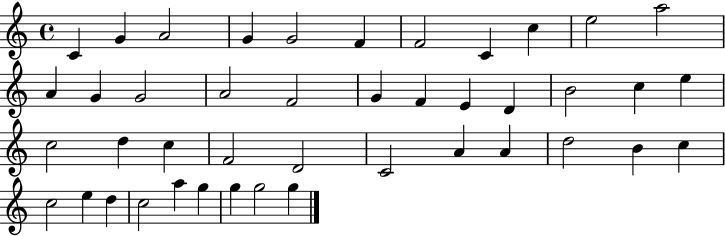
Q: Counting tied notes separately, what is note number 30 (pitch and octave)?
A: A4